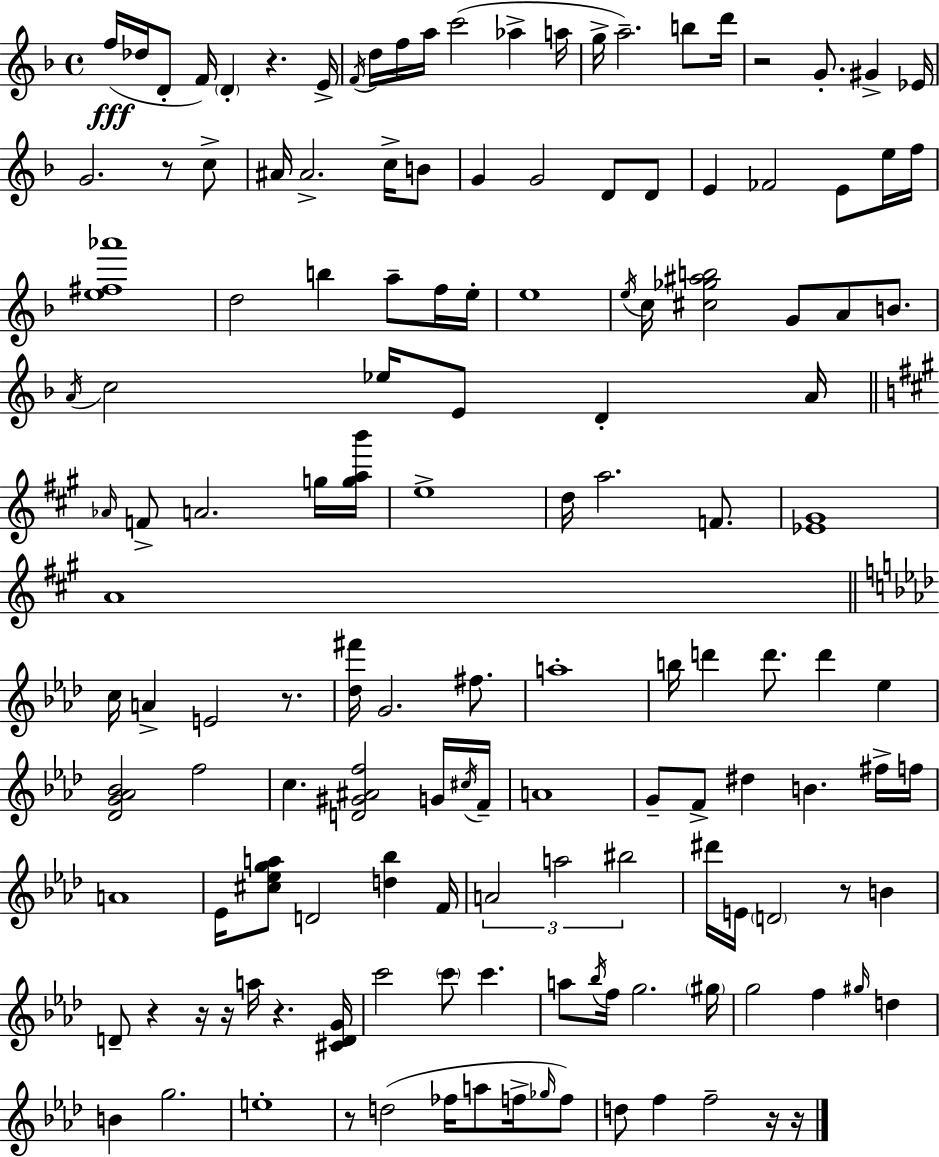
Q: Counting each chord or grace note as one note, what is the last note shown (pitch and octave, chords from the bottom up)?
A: F5